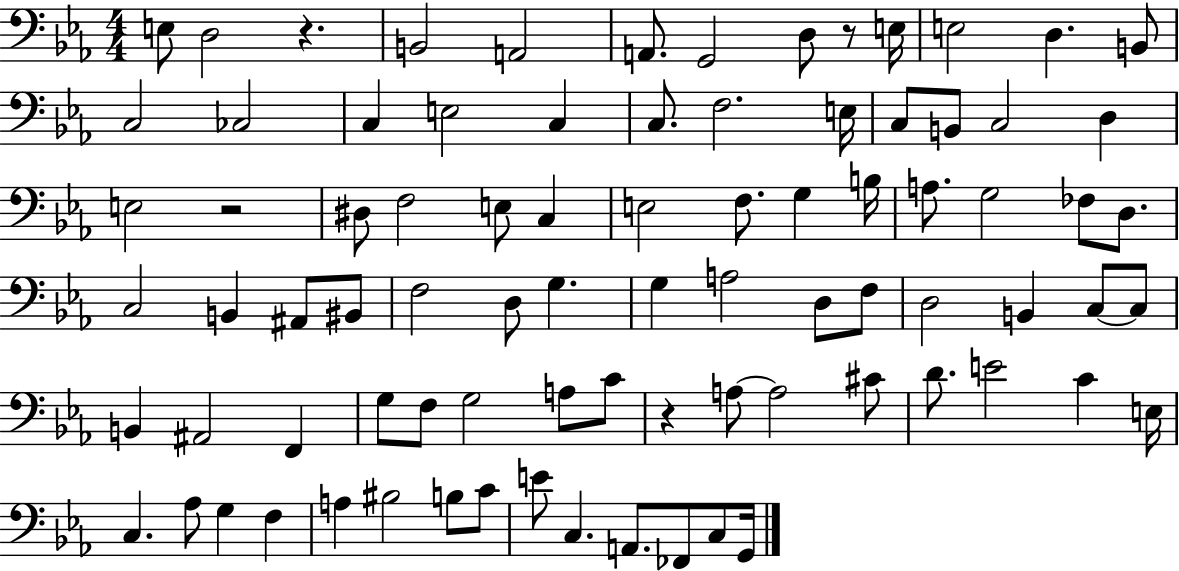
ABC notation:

X:1
T:
M:4/4
L:1/8
K:Eb clef=bass
=E, D,4 z3 | =B,,4 =A,,4 | =A,,3/2 G,,4 D, z =E,/2 | =E,4 D,3 =B,, |
C,4 _C,4 | C,2 =E,4 C,2 | C,3/2 F,6 =E,/2 | C, =B,, C,4 D,2 |
=E,4 z4 | ^D, F,4 =E, C,2 | =E,4 F,3/2 G,2 =B,/2 | =A,3/2 G,4 _F, D,3/2 |
C,4 =B,,2 ^A,, ^B,, | F,4 D, G,3 | G,2 =A,4 D, F, | D,4 =B,,2 C,- C, |
=B,,2 ^A,,4 F,,2 | G, F, G,4 =A, C | z2 =A,- =A,4 ^C | D3/2 =E4 C2 =E,/2 |
C,3 A, G,2 F,2 | =A,2 ^B,4 =B, C | =E C,3 =A,,3/2 _F,, C, G,,/2 |]